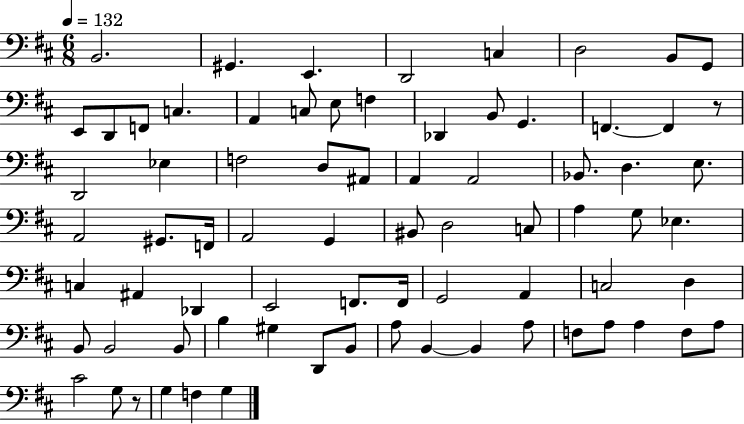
B2/h. G#2/q. E2/q. D2/h C3/q D3/h B2/e G2/e E2/e D2/e F2/e C3/q. A2/q C3/e E3/e F3/q Db2/q B2/e G2/q. F2/q. F2/q R/e D2/h Eb3/q F3/h D3/e A#2/e A2/q A2/h Bb2/e. D3/q. E3/e. A2/h G#2/e. F2/s A2/h G2/q B#2/e D3/h C3/e A3/q G3/e Eb3/q. C3/q A#2/q Db2/q E2/h F2/e. F2/s G2/h A2/q C3/h D3/q B2/e B2/h B2/e B3/q G#3/q D2/e B2/e A3/e B2/q B2/q A3/e F3/e A3/e A3/q F3/e A3/e C#4/h G3/e R/e G3/q F3/q G3/q